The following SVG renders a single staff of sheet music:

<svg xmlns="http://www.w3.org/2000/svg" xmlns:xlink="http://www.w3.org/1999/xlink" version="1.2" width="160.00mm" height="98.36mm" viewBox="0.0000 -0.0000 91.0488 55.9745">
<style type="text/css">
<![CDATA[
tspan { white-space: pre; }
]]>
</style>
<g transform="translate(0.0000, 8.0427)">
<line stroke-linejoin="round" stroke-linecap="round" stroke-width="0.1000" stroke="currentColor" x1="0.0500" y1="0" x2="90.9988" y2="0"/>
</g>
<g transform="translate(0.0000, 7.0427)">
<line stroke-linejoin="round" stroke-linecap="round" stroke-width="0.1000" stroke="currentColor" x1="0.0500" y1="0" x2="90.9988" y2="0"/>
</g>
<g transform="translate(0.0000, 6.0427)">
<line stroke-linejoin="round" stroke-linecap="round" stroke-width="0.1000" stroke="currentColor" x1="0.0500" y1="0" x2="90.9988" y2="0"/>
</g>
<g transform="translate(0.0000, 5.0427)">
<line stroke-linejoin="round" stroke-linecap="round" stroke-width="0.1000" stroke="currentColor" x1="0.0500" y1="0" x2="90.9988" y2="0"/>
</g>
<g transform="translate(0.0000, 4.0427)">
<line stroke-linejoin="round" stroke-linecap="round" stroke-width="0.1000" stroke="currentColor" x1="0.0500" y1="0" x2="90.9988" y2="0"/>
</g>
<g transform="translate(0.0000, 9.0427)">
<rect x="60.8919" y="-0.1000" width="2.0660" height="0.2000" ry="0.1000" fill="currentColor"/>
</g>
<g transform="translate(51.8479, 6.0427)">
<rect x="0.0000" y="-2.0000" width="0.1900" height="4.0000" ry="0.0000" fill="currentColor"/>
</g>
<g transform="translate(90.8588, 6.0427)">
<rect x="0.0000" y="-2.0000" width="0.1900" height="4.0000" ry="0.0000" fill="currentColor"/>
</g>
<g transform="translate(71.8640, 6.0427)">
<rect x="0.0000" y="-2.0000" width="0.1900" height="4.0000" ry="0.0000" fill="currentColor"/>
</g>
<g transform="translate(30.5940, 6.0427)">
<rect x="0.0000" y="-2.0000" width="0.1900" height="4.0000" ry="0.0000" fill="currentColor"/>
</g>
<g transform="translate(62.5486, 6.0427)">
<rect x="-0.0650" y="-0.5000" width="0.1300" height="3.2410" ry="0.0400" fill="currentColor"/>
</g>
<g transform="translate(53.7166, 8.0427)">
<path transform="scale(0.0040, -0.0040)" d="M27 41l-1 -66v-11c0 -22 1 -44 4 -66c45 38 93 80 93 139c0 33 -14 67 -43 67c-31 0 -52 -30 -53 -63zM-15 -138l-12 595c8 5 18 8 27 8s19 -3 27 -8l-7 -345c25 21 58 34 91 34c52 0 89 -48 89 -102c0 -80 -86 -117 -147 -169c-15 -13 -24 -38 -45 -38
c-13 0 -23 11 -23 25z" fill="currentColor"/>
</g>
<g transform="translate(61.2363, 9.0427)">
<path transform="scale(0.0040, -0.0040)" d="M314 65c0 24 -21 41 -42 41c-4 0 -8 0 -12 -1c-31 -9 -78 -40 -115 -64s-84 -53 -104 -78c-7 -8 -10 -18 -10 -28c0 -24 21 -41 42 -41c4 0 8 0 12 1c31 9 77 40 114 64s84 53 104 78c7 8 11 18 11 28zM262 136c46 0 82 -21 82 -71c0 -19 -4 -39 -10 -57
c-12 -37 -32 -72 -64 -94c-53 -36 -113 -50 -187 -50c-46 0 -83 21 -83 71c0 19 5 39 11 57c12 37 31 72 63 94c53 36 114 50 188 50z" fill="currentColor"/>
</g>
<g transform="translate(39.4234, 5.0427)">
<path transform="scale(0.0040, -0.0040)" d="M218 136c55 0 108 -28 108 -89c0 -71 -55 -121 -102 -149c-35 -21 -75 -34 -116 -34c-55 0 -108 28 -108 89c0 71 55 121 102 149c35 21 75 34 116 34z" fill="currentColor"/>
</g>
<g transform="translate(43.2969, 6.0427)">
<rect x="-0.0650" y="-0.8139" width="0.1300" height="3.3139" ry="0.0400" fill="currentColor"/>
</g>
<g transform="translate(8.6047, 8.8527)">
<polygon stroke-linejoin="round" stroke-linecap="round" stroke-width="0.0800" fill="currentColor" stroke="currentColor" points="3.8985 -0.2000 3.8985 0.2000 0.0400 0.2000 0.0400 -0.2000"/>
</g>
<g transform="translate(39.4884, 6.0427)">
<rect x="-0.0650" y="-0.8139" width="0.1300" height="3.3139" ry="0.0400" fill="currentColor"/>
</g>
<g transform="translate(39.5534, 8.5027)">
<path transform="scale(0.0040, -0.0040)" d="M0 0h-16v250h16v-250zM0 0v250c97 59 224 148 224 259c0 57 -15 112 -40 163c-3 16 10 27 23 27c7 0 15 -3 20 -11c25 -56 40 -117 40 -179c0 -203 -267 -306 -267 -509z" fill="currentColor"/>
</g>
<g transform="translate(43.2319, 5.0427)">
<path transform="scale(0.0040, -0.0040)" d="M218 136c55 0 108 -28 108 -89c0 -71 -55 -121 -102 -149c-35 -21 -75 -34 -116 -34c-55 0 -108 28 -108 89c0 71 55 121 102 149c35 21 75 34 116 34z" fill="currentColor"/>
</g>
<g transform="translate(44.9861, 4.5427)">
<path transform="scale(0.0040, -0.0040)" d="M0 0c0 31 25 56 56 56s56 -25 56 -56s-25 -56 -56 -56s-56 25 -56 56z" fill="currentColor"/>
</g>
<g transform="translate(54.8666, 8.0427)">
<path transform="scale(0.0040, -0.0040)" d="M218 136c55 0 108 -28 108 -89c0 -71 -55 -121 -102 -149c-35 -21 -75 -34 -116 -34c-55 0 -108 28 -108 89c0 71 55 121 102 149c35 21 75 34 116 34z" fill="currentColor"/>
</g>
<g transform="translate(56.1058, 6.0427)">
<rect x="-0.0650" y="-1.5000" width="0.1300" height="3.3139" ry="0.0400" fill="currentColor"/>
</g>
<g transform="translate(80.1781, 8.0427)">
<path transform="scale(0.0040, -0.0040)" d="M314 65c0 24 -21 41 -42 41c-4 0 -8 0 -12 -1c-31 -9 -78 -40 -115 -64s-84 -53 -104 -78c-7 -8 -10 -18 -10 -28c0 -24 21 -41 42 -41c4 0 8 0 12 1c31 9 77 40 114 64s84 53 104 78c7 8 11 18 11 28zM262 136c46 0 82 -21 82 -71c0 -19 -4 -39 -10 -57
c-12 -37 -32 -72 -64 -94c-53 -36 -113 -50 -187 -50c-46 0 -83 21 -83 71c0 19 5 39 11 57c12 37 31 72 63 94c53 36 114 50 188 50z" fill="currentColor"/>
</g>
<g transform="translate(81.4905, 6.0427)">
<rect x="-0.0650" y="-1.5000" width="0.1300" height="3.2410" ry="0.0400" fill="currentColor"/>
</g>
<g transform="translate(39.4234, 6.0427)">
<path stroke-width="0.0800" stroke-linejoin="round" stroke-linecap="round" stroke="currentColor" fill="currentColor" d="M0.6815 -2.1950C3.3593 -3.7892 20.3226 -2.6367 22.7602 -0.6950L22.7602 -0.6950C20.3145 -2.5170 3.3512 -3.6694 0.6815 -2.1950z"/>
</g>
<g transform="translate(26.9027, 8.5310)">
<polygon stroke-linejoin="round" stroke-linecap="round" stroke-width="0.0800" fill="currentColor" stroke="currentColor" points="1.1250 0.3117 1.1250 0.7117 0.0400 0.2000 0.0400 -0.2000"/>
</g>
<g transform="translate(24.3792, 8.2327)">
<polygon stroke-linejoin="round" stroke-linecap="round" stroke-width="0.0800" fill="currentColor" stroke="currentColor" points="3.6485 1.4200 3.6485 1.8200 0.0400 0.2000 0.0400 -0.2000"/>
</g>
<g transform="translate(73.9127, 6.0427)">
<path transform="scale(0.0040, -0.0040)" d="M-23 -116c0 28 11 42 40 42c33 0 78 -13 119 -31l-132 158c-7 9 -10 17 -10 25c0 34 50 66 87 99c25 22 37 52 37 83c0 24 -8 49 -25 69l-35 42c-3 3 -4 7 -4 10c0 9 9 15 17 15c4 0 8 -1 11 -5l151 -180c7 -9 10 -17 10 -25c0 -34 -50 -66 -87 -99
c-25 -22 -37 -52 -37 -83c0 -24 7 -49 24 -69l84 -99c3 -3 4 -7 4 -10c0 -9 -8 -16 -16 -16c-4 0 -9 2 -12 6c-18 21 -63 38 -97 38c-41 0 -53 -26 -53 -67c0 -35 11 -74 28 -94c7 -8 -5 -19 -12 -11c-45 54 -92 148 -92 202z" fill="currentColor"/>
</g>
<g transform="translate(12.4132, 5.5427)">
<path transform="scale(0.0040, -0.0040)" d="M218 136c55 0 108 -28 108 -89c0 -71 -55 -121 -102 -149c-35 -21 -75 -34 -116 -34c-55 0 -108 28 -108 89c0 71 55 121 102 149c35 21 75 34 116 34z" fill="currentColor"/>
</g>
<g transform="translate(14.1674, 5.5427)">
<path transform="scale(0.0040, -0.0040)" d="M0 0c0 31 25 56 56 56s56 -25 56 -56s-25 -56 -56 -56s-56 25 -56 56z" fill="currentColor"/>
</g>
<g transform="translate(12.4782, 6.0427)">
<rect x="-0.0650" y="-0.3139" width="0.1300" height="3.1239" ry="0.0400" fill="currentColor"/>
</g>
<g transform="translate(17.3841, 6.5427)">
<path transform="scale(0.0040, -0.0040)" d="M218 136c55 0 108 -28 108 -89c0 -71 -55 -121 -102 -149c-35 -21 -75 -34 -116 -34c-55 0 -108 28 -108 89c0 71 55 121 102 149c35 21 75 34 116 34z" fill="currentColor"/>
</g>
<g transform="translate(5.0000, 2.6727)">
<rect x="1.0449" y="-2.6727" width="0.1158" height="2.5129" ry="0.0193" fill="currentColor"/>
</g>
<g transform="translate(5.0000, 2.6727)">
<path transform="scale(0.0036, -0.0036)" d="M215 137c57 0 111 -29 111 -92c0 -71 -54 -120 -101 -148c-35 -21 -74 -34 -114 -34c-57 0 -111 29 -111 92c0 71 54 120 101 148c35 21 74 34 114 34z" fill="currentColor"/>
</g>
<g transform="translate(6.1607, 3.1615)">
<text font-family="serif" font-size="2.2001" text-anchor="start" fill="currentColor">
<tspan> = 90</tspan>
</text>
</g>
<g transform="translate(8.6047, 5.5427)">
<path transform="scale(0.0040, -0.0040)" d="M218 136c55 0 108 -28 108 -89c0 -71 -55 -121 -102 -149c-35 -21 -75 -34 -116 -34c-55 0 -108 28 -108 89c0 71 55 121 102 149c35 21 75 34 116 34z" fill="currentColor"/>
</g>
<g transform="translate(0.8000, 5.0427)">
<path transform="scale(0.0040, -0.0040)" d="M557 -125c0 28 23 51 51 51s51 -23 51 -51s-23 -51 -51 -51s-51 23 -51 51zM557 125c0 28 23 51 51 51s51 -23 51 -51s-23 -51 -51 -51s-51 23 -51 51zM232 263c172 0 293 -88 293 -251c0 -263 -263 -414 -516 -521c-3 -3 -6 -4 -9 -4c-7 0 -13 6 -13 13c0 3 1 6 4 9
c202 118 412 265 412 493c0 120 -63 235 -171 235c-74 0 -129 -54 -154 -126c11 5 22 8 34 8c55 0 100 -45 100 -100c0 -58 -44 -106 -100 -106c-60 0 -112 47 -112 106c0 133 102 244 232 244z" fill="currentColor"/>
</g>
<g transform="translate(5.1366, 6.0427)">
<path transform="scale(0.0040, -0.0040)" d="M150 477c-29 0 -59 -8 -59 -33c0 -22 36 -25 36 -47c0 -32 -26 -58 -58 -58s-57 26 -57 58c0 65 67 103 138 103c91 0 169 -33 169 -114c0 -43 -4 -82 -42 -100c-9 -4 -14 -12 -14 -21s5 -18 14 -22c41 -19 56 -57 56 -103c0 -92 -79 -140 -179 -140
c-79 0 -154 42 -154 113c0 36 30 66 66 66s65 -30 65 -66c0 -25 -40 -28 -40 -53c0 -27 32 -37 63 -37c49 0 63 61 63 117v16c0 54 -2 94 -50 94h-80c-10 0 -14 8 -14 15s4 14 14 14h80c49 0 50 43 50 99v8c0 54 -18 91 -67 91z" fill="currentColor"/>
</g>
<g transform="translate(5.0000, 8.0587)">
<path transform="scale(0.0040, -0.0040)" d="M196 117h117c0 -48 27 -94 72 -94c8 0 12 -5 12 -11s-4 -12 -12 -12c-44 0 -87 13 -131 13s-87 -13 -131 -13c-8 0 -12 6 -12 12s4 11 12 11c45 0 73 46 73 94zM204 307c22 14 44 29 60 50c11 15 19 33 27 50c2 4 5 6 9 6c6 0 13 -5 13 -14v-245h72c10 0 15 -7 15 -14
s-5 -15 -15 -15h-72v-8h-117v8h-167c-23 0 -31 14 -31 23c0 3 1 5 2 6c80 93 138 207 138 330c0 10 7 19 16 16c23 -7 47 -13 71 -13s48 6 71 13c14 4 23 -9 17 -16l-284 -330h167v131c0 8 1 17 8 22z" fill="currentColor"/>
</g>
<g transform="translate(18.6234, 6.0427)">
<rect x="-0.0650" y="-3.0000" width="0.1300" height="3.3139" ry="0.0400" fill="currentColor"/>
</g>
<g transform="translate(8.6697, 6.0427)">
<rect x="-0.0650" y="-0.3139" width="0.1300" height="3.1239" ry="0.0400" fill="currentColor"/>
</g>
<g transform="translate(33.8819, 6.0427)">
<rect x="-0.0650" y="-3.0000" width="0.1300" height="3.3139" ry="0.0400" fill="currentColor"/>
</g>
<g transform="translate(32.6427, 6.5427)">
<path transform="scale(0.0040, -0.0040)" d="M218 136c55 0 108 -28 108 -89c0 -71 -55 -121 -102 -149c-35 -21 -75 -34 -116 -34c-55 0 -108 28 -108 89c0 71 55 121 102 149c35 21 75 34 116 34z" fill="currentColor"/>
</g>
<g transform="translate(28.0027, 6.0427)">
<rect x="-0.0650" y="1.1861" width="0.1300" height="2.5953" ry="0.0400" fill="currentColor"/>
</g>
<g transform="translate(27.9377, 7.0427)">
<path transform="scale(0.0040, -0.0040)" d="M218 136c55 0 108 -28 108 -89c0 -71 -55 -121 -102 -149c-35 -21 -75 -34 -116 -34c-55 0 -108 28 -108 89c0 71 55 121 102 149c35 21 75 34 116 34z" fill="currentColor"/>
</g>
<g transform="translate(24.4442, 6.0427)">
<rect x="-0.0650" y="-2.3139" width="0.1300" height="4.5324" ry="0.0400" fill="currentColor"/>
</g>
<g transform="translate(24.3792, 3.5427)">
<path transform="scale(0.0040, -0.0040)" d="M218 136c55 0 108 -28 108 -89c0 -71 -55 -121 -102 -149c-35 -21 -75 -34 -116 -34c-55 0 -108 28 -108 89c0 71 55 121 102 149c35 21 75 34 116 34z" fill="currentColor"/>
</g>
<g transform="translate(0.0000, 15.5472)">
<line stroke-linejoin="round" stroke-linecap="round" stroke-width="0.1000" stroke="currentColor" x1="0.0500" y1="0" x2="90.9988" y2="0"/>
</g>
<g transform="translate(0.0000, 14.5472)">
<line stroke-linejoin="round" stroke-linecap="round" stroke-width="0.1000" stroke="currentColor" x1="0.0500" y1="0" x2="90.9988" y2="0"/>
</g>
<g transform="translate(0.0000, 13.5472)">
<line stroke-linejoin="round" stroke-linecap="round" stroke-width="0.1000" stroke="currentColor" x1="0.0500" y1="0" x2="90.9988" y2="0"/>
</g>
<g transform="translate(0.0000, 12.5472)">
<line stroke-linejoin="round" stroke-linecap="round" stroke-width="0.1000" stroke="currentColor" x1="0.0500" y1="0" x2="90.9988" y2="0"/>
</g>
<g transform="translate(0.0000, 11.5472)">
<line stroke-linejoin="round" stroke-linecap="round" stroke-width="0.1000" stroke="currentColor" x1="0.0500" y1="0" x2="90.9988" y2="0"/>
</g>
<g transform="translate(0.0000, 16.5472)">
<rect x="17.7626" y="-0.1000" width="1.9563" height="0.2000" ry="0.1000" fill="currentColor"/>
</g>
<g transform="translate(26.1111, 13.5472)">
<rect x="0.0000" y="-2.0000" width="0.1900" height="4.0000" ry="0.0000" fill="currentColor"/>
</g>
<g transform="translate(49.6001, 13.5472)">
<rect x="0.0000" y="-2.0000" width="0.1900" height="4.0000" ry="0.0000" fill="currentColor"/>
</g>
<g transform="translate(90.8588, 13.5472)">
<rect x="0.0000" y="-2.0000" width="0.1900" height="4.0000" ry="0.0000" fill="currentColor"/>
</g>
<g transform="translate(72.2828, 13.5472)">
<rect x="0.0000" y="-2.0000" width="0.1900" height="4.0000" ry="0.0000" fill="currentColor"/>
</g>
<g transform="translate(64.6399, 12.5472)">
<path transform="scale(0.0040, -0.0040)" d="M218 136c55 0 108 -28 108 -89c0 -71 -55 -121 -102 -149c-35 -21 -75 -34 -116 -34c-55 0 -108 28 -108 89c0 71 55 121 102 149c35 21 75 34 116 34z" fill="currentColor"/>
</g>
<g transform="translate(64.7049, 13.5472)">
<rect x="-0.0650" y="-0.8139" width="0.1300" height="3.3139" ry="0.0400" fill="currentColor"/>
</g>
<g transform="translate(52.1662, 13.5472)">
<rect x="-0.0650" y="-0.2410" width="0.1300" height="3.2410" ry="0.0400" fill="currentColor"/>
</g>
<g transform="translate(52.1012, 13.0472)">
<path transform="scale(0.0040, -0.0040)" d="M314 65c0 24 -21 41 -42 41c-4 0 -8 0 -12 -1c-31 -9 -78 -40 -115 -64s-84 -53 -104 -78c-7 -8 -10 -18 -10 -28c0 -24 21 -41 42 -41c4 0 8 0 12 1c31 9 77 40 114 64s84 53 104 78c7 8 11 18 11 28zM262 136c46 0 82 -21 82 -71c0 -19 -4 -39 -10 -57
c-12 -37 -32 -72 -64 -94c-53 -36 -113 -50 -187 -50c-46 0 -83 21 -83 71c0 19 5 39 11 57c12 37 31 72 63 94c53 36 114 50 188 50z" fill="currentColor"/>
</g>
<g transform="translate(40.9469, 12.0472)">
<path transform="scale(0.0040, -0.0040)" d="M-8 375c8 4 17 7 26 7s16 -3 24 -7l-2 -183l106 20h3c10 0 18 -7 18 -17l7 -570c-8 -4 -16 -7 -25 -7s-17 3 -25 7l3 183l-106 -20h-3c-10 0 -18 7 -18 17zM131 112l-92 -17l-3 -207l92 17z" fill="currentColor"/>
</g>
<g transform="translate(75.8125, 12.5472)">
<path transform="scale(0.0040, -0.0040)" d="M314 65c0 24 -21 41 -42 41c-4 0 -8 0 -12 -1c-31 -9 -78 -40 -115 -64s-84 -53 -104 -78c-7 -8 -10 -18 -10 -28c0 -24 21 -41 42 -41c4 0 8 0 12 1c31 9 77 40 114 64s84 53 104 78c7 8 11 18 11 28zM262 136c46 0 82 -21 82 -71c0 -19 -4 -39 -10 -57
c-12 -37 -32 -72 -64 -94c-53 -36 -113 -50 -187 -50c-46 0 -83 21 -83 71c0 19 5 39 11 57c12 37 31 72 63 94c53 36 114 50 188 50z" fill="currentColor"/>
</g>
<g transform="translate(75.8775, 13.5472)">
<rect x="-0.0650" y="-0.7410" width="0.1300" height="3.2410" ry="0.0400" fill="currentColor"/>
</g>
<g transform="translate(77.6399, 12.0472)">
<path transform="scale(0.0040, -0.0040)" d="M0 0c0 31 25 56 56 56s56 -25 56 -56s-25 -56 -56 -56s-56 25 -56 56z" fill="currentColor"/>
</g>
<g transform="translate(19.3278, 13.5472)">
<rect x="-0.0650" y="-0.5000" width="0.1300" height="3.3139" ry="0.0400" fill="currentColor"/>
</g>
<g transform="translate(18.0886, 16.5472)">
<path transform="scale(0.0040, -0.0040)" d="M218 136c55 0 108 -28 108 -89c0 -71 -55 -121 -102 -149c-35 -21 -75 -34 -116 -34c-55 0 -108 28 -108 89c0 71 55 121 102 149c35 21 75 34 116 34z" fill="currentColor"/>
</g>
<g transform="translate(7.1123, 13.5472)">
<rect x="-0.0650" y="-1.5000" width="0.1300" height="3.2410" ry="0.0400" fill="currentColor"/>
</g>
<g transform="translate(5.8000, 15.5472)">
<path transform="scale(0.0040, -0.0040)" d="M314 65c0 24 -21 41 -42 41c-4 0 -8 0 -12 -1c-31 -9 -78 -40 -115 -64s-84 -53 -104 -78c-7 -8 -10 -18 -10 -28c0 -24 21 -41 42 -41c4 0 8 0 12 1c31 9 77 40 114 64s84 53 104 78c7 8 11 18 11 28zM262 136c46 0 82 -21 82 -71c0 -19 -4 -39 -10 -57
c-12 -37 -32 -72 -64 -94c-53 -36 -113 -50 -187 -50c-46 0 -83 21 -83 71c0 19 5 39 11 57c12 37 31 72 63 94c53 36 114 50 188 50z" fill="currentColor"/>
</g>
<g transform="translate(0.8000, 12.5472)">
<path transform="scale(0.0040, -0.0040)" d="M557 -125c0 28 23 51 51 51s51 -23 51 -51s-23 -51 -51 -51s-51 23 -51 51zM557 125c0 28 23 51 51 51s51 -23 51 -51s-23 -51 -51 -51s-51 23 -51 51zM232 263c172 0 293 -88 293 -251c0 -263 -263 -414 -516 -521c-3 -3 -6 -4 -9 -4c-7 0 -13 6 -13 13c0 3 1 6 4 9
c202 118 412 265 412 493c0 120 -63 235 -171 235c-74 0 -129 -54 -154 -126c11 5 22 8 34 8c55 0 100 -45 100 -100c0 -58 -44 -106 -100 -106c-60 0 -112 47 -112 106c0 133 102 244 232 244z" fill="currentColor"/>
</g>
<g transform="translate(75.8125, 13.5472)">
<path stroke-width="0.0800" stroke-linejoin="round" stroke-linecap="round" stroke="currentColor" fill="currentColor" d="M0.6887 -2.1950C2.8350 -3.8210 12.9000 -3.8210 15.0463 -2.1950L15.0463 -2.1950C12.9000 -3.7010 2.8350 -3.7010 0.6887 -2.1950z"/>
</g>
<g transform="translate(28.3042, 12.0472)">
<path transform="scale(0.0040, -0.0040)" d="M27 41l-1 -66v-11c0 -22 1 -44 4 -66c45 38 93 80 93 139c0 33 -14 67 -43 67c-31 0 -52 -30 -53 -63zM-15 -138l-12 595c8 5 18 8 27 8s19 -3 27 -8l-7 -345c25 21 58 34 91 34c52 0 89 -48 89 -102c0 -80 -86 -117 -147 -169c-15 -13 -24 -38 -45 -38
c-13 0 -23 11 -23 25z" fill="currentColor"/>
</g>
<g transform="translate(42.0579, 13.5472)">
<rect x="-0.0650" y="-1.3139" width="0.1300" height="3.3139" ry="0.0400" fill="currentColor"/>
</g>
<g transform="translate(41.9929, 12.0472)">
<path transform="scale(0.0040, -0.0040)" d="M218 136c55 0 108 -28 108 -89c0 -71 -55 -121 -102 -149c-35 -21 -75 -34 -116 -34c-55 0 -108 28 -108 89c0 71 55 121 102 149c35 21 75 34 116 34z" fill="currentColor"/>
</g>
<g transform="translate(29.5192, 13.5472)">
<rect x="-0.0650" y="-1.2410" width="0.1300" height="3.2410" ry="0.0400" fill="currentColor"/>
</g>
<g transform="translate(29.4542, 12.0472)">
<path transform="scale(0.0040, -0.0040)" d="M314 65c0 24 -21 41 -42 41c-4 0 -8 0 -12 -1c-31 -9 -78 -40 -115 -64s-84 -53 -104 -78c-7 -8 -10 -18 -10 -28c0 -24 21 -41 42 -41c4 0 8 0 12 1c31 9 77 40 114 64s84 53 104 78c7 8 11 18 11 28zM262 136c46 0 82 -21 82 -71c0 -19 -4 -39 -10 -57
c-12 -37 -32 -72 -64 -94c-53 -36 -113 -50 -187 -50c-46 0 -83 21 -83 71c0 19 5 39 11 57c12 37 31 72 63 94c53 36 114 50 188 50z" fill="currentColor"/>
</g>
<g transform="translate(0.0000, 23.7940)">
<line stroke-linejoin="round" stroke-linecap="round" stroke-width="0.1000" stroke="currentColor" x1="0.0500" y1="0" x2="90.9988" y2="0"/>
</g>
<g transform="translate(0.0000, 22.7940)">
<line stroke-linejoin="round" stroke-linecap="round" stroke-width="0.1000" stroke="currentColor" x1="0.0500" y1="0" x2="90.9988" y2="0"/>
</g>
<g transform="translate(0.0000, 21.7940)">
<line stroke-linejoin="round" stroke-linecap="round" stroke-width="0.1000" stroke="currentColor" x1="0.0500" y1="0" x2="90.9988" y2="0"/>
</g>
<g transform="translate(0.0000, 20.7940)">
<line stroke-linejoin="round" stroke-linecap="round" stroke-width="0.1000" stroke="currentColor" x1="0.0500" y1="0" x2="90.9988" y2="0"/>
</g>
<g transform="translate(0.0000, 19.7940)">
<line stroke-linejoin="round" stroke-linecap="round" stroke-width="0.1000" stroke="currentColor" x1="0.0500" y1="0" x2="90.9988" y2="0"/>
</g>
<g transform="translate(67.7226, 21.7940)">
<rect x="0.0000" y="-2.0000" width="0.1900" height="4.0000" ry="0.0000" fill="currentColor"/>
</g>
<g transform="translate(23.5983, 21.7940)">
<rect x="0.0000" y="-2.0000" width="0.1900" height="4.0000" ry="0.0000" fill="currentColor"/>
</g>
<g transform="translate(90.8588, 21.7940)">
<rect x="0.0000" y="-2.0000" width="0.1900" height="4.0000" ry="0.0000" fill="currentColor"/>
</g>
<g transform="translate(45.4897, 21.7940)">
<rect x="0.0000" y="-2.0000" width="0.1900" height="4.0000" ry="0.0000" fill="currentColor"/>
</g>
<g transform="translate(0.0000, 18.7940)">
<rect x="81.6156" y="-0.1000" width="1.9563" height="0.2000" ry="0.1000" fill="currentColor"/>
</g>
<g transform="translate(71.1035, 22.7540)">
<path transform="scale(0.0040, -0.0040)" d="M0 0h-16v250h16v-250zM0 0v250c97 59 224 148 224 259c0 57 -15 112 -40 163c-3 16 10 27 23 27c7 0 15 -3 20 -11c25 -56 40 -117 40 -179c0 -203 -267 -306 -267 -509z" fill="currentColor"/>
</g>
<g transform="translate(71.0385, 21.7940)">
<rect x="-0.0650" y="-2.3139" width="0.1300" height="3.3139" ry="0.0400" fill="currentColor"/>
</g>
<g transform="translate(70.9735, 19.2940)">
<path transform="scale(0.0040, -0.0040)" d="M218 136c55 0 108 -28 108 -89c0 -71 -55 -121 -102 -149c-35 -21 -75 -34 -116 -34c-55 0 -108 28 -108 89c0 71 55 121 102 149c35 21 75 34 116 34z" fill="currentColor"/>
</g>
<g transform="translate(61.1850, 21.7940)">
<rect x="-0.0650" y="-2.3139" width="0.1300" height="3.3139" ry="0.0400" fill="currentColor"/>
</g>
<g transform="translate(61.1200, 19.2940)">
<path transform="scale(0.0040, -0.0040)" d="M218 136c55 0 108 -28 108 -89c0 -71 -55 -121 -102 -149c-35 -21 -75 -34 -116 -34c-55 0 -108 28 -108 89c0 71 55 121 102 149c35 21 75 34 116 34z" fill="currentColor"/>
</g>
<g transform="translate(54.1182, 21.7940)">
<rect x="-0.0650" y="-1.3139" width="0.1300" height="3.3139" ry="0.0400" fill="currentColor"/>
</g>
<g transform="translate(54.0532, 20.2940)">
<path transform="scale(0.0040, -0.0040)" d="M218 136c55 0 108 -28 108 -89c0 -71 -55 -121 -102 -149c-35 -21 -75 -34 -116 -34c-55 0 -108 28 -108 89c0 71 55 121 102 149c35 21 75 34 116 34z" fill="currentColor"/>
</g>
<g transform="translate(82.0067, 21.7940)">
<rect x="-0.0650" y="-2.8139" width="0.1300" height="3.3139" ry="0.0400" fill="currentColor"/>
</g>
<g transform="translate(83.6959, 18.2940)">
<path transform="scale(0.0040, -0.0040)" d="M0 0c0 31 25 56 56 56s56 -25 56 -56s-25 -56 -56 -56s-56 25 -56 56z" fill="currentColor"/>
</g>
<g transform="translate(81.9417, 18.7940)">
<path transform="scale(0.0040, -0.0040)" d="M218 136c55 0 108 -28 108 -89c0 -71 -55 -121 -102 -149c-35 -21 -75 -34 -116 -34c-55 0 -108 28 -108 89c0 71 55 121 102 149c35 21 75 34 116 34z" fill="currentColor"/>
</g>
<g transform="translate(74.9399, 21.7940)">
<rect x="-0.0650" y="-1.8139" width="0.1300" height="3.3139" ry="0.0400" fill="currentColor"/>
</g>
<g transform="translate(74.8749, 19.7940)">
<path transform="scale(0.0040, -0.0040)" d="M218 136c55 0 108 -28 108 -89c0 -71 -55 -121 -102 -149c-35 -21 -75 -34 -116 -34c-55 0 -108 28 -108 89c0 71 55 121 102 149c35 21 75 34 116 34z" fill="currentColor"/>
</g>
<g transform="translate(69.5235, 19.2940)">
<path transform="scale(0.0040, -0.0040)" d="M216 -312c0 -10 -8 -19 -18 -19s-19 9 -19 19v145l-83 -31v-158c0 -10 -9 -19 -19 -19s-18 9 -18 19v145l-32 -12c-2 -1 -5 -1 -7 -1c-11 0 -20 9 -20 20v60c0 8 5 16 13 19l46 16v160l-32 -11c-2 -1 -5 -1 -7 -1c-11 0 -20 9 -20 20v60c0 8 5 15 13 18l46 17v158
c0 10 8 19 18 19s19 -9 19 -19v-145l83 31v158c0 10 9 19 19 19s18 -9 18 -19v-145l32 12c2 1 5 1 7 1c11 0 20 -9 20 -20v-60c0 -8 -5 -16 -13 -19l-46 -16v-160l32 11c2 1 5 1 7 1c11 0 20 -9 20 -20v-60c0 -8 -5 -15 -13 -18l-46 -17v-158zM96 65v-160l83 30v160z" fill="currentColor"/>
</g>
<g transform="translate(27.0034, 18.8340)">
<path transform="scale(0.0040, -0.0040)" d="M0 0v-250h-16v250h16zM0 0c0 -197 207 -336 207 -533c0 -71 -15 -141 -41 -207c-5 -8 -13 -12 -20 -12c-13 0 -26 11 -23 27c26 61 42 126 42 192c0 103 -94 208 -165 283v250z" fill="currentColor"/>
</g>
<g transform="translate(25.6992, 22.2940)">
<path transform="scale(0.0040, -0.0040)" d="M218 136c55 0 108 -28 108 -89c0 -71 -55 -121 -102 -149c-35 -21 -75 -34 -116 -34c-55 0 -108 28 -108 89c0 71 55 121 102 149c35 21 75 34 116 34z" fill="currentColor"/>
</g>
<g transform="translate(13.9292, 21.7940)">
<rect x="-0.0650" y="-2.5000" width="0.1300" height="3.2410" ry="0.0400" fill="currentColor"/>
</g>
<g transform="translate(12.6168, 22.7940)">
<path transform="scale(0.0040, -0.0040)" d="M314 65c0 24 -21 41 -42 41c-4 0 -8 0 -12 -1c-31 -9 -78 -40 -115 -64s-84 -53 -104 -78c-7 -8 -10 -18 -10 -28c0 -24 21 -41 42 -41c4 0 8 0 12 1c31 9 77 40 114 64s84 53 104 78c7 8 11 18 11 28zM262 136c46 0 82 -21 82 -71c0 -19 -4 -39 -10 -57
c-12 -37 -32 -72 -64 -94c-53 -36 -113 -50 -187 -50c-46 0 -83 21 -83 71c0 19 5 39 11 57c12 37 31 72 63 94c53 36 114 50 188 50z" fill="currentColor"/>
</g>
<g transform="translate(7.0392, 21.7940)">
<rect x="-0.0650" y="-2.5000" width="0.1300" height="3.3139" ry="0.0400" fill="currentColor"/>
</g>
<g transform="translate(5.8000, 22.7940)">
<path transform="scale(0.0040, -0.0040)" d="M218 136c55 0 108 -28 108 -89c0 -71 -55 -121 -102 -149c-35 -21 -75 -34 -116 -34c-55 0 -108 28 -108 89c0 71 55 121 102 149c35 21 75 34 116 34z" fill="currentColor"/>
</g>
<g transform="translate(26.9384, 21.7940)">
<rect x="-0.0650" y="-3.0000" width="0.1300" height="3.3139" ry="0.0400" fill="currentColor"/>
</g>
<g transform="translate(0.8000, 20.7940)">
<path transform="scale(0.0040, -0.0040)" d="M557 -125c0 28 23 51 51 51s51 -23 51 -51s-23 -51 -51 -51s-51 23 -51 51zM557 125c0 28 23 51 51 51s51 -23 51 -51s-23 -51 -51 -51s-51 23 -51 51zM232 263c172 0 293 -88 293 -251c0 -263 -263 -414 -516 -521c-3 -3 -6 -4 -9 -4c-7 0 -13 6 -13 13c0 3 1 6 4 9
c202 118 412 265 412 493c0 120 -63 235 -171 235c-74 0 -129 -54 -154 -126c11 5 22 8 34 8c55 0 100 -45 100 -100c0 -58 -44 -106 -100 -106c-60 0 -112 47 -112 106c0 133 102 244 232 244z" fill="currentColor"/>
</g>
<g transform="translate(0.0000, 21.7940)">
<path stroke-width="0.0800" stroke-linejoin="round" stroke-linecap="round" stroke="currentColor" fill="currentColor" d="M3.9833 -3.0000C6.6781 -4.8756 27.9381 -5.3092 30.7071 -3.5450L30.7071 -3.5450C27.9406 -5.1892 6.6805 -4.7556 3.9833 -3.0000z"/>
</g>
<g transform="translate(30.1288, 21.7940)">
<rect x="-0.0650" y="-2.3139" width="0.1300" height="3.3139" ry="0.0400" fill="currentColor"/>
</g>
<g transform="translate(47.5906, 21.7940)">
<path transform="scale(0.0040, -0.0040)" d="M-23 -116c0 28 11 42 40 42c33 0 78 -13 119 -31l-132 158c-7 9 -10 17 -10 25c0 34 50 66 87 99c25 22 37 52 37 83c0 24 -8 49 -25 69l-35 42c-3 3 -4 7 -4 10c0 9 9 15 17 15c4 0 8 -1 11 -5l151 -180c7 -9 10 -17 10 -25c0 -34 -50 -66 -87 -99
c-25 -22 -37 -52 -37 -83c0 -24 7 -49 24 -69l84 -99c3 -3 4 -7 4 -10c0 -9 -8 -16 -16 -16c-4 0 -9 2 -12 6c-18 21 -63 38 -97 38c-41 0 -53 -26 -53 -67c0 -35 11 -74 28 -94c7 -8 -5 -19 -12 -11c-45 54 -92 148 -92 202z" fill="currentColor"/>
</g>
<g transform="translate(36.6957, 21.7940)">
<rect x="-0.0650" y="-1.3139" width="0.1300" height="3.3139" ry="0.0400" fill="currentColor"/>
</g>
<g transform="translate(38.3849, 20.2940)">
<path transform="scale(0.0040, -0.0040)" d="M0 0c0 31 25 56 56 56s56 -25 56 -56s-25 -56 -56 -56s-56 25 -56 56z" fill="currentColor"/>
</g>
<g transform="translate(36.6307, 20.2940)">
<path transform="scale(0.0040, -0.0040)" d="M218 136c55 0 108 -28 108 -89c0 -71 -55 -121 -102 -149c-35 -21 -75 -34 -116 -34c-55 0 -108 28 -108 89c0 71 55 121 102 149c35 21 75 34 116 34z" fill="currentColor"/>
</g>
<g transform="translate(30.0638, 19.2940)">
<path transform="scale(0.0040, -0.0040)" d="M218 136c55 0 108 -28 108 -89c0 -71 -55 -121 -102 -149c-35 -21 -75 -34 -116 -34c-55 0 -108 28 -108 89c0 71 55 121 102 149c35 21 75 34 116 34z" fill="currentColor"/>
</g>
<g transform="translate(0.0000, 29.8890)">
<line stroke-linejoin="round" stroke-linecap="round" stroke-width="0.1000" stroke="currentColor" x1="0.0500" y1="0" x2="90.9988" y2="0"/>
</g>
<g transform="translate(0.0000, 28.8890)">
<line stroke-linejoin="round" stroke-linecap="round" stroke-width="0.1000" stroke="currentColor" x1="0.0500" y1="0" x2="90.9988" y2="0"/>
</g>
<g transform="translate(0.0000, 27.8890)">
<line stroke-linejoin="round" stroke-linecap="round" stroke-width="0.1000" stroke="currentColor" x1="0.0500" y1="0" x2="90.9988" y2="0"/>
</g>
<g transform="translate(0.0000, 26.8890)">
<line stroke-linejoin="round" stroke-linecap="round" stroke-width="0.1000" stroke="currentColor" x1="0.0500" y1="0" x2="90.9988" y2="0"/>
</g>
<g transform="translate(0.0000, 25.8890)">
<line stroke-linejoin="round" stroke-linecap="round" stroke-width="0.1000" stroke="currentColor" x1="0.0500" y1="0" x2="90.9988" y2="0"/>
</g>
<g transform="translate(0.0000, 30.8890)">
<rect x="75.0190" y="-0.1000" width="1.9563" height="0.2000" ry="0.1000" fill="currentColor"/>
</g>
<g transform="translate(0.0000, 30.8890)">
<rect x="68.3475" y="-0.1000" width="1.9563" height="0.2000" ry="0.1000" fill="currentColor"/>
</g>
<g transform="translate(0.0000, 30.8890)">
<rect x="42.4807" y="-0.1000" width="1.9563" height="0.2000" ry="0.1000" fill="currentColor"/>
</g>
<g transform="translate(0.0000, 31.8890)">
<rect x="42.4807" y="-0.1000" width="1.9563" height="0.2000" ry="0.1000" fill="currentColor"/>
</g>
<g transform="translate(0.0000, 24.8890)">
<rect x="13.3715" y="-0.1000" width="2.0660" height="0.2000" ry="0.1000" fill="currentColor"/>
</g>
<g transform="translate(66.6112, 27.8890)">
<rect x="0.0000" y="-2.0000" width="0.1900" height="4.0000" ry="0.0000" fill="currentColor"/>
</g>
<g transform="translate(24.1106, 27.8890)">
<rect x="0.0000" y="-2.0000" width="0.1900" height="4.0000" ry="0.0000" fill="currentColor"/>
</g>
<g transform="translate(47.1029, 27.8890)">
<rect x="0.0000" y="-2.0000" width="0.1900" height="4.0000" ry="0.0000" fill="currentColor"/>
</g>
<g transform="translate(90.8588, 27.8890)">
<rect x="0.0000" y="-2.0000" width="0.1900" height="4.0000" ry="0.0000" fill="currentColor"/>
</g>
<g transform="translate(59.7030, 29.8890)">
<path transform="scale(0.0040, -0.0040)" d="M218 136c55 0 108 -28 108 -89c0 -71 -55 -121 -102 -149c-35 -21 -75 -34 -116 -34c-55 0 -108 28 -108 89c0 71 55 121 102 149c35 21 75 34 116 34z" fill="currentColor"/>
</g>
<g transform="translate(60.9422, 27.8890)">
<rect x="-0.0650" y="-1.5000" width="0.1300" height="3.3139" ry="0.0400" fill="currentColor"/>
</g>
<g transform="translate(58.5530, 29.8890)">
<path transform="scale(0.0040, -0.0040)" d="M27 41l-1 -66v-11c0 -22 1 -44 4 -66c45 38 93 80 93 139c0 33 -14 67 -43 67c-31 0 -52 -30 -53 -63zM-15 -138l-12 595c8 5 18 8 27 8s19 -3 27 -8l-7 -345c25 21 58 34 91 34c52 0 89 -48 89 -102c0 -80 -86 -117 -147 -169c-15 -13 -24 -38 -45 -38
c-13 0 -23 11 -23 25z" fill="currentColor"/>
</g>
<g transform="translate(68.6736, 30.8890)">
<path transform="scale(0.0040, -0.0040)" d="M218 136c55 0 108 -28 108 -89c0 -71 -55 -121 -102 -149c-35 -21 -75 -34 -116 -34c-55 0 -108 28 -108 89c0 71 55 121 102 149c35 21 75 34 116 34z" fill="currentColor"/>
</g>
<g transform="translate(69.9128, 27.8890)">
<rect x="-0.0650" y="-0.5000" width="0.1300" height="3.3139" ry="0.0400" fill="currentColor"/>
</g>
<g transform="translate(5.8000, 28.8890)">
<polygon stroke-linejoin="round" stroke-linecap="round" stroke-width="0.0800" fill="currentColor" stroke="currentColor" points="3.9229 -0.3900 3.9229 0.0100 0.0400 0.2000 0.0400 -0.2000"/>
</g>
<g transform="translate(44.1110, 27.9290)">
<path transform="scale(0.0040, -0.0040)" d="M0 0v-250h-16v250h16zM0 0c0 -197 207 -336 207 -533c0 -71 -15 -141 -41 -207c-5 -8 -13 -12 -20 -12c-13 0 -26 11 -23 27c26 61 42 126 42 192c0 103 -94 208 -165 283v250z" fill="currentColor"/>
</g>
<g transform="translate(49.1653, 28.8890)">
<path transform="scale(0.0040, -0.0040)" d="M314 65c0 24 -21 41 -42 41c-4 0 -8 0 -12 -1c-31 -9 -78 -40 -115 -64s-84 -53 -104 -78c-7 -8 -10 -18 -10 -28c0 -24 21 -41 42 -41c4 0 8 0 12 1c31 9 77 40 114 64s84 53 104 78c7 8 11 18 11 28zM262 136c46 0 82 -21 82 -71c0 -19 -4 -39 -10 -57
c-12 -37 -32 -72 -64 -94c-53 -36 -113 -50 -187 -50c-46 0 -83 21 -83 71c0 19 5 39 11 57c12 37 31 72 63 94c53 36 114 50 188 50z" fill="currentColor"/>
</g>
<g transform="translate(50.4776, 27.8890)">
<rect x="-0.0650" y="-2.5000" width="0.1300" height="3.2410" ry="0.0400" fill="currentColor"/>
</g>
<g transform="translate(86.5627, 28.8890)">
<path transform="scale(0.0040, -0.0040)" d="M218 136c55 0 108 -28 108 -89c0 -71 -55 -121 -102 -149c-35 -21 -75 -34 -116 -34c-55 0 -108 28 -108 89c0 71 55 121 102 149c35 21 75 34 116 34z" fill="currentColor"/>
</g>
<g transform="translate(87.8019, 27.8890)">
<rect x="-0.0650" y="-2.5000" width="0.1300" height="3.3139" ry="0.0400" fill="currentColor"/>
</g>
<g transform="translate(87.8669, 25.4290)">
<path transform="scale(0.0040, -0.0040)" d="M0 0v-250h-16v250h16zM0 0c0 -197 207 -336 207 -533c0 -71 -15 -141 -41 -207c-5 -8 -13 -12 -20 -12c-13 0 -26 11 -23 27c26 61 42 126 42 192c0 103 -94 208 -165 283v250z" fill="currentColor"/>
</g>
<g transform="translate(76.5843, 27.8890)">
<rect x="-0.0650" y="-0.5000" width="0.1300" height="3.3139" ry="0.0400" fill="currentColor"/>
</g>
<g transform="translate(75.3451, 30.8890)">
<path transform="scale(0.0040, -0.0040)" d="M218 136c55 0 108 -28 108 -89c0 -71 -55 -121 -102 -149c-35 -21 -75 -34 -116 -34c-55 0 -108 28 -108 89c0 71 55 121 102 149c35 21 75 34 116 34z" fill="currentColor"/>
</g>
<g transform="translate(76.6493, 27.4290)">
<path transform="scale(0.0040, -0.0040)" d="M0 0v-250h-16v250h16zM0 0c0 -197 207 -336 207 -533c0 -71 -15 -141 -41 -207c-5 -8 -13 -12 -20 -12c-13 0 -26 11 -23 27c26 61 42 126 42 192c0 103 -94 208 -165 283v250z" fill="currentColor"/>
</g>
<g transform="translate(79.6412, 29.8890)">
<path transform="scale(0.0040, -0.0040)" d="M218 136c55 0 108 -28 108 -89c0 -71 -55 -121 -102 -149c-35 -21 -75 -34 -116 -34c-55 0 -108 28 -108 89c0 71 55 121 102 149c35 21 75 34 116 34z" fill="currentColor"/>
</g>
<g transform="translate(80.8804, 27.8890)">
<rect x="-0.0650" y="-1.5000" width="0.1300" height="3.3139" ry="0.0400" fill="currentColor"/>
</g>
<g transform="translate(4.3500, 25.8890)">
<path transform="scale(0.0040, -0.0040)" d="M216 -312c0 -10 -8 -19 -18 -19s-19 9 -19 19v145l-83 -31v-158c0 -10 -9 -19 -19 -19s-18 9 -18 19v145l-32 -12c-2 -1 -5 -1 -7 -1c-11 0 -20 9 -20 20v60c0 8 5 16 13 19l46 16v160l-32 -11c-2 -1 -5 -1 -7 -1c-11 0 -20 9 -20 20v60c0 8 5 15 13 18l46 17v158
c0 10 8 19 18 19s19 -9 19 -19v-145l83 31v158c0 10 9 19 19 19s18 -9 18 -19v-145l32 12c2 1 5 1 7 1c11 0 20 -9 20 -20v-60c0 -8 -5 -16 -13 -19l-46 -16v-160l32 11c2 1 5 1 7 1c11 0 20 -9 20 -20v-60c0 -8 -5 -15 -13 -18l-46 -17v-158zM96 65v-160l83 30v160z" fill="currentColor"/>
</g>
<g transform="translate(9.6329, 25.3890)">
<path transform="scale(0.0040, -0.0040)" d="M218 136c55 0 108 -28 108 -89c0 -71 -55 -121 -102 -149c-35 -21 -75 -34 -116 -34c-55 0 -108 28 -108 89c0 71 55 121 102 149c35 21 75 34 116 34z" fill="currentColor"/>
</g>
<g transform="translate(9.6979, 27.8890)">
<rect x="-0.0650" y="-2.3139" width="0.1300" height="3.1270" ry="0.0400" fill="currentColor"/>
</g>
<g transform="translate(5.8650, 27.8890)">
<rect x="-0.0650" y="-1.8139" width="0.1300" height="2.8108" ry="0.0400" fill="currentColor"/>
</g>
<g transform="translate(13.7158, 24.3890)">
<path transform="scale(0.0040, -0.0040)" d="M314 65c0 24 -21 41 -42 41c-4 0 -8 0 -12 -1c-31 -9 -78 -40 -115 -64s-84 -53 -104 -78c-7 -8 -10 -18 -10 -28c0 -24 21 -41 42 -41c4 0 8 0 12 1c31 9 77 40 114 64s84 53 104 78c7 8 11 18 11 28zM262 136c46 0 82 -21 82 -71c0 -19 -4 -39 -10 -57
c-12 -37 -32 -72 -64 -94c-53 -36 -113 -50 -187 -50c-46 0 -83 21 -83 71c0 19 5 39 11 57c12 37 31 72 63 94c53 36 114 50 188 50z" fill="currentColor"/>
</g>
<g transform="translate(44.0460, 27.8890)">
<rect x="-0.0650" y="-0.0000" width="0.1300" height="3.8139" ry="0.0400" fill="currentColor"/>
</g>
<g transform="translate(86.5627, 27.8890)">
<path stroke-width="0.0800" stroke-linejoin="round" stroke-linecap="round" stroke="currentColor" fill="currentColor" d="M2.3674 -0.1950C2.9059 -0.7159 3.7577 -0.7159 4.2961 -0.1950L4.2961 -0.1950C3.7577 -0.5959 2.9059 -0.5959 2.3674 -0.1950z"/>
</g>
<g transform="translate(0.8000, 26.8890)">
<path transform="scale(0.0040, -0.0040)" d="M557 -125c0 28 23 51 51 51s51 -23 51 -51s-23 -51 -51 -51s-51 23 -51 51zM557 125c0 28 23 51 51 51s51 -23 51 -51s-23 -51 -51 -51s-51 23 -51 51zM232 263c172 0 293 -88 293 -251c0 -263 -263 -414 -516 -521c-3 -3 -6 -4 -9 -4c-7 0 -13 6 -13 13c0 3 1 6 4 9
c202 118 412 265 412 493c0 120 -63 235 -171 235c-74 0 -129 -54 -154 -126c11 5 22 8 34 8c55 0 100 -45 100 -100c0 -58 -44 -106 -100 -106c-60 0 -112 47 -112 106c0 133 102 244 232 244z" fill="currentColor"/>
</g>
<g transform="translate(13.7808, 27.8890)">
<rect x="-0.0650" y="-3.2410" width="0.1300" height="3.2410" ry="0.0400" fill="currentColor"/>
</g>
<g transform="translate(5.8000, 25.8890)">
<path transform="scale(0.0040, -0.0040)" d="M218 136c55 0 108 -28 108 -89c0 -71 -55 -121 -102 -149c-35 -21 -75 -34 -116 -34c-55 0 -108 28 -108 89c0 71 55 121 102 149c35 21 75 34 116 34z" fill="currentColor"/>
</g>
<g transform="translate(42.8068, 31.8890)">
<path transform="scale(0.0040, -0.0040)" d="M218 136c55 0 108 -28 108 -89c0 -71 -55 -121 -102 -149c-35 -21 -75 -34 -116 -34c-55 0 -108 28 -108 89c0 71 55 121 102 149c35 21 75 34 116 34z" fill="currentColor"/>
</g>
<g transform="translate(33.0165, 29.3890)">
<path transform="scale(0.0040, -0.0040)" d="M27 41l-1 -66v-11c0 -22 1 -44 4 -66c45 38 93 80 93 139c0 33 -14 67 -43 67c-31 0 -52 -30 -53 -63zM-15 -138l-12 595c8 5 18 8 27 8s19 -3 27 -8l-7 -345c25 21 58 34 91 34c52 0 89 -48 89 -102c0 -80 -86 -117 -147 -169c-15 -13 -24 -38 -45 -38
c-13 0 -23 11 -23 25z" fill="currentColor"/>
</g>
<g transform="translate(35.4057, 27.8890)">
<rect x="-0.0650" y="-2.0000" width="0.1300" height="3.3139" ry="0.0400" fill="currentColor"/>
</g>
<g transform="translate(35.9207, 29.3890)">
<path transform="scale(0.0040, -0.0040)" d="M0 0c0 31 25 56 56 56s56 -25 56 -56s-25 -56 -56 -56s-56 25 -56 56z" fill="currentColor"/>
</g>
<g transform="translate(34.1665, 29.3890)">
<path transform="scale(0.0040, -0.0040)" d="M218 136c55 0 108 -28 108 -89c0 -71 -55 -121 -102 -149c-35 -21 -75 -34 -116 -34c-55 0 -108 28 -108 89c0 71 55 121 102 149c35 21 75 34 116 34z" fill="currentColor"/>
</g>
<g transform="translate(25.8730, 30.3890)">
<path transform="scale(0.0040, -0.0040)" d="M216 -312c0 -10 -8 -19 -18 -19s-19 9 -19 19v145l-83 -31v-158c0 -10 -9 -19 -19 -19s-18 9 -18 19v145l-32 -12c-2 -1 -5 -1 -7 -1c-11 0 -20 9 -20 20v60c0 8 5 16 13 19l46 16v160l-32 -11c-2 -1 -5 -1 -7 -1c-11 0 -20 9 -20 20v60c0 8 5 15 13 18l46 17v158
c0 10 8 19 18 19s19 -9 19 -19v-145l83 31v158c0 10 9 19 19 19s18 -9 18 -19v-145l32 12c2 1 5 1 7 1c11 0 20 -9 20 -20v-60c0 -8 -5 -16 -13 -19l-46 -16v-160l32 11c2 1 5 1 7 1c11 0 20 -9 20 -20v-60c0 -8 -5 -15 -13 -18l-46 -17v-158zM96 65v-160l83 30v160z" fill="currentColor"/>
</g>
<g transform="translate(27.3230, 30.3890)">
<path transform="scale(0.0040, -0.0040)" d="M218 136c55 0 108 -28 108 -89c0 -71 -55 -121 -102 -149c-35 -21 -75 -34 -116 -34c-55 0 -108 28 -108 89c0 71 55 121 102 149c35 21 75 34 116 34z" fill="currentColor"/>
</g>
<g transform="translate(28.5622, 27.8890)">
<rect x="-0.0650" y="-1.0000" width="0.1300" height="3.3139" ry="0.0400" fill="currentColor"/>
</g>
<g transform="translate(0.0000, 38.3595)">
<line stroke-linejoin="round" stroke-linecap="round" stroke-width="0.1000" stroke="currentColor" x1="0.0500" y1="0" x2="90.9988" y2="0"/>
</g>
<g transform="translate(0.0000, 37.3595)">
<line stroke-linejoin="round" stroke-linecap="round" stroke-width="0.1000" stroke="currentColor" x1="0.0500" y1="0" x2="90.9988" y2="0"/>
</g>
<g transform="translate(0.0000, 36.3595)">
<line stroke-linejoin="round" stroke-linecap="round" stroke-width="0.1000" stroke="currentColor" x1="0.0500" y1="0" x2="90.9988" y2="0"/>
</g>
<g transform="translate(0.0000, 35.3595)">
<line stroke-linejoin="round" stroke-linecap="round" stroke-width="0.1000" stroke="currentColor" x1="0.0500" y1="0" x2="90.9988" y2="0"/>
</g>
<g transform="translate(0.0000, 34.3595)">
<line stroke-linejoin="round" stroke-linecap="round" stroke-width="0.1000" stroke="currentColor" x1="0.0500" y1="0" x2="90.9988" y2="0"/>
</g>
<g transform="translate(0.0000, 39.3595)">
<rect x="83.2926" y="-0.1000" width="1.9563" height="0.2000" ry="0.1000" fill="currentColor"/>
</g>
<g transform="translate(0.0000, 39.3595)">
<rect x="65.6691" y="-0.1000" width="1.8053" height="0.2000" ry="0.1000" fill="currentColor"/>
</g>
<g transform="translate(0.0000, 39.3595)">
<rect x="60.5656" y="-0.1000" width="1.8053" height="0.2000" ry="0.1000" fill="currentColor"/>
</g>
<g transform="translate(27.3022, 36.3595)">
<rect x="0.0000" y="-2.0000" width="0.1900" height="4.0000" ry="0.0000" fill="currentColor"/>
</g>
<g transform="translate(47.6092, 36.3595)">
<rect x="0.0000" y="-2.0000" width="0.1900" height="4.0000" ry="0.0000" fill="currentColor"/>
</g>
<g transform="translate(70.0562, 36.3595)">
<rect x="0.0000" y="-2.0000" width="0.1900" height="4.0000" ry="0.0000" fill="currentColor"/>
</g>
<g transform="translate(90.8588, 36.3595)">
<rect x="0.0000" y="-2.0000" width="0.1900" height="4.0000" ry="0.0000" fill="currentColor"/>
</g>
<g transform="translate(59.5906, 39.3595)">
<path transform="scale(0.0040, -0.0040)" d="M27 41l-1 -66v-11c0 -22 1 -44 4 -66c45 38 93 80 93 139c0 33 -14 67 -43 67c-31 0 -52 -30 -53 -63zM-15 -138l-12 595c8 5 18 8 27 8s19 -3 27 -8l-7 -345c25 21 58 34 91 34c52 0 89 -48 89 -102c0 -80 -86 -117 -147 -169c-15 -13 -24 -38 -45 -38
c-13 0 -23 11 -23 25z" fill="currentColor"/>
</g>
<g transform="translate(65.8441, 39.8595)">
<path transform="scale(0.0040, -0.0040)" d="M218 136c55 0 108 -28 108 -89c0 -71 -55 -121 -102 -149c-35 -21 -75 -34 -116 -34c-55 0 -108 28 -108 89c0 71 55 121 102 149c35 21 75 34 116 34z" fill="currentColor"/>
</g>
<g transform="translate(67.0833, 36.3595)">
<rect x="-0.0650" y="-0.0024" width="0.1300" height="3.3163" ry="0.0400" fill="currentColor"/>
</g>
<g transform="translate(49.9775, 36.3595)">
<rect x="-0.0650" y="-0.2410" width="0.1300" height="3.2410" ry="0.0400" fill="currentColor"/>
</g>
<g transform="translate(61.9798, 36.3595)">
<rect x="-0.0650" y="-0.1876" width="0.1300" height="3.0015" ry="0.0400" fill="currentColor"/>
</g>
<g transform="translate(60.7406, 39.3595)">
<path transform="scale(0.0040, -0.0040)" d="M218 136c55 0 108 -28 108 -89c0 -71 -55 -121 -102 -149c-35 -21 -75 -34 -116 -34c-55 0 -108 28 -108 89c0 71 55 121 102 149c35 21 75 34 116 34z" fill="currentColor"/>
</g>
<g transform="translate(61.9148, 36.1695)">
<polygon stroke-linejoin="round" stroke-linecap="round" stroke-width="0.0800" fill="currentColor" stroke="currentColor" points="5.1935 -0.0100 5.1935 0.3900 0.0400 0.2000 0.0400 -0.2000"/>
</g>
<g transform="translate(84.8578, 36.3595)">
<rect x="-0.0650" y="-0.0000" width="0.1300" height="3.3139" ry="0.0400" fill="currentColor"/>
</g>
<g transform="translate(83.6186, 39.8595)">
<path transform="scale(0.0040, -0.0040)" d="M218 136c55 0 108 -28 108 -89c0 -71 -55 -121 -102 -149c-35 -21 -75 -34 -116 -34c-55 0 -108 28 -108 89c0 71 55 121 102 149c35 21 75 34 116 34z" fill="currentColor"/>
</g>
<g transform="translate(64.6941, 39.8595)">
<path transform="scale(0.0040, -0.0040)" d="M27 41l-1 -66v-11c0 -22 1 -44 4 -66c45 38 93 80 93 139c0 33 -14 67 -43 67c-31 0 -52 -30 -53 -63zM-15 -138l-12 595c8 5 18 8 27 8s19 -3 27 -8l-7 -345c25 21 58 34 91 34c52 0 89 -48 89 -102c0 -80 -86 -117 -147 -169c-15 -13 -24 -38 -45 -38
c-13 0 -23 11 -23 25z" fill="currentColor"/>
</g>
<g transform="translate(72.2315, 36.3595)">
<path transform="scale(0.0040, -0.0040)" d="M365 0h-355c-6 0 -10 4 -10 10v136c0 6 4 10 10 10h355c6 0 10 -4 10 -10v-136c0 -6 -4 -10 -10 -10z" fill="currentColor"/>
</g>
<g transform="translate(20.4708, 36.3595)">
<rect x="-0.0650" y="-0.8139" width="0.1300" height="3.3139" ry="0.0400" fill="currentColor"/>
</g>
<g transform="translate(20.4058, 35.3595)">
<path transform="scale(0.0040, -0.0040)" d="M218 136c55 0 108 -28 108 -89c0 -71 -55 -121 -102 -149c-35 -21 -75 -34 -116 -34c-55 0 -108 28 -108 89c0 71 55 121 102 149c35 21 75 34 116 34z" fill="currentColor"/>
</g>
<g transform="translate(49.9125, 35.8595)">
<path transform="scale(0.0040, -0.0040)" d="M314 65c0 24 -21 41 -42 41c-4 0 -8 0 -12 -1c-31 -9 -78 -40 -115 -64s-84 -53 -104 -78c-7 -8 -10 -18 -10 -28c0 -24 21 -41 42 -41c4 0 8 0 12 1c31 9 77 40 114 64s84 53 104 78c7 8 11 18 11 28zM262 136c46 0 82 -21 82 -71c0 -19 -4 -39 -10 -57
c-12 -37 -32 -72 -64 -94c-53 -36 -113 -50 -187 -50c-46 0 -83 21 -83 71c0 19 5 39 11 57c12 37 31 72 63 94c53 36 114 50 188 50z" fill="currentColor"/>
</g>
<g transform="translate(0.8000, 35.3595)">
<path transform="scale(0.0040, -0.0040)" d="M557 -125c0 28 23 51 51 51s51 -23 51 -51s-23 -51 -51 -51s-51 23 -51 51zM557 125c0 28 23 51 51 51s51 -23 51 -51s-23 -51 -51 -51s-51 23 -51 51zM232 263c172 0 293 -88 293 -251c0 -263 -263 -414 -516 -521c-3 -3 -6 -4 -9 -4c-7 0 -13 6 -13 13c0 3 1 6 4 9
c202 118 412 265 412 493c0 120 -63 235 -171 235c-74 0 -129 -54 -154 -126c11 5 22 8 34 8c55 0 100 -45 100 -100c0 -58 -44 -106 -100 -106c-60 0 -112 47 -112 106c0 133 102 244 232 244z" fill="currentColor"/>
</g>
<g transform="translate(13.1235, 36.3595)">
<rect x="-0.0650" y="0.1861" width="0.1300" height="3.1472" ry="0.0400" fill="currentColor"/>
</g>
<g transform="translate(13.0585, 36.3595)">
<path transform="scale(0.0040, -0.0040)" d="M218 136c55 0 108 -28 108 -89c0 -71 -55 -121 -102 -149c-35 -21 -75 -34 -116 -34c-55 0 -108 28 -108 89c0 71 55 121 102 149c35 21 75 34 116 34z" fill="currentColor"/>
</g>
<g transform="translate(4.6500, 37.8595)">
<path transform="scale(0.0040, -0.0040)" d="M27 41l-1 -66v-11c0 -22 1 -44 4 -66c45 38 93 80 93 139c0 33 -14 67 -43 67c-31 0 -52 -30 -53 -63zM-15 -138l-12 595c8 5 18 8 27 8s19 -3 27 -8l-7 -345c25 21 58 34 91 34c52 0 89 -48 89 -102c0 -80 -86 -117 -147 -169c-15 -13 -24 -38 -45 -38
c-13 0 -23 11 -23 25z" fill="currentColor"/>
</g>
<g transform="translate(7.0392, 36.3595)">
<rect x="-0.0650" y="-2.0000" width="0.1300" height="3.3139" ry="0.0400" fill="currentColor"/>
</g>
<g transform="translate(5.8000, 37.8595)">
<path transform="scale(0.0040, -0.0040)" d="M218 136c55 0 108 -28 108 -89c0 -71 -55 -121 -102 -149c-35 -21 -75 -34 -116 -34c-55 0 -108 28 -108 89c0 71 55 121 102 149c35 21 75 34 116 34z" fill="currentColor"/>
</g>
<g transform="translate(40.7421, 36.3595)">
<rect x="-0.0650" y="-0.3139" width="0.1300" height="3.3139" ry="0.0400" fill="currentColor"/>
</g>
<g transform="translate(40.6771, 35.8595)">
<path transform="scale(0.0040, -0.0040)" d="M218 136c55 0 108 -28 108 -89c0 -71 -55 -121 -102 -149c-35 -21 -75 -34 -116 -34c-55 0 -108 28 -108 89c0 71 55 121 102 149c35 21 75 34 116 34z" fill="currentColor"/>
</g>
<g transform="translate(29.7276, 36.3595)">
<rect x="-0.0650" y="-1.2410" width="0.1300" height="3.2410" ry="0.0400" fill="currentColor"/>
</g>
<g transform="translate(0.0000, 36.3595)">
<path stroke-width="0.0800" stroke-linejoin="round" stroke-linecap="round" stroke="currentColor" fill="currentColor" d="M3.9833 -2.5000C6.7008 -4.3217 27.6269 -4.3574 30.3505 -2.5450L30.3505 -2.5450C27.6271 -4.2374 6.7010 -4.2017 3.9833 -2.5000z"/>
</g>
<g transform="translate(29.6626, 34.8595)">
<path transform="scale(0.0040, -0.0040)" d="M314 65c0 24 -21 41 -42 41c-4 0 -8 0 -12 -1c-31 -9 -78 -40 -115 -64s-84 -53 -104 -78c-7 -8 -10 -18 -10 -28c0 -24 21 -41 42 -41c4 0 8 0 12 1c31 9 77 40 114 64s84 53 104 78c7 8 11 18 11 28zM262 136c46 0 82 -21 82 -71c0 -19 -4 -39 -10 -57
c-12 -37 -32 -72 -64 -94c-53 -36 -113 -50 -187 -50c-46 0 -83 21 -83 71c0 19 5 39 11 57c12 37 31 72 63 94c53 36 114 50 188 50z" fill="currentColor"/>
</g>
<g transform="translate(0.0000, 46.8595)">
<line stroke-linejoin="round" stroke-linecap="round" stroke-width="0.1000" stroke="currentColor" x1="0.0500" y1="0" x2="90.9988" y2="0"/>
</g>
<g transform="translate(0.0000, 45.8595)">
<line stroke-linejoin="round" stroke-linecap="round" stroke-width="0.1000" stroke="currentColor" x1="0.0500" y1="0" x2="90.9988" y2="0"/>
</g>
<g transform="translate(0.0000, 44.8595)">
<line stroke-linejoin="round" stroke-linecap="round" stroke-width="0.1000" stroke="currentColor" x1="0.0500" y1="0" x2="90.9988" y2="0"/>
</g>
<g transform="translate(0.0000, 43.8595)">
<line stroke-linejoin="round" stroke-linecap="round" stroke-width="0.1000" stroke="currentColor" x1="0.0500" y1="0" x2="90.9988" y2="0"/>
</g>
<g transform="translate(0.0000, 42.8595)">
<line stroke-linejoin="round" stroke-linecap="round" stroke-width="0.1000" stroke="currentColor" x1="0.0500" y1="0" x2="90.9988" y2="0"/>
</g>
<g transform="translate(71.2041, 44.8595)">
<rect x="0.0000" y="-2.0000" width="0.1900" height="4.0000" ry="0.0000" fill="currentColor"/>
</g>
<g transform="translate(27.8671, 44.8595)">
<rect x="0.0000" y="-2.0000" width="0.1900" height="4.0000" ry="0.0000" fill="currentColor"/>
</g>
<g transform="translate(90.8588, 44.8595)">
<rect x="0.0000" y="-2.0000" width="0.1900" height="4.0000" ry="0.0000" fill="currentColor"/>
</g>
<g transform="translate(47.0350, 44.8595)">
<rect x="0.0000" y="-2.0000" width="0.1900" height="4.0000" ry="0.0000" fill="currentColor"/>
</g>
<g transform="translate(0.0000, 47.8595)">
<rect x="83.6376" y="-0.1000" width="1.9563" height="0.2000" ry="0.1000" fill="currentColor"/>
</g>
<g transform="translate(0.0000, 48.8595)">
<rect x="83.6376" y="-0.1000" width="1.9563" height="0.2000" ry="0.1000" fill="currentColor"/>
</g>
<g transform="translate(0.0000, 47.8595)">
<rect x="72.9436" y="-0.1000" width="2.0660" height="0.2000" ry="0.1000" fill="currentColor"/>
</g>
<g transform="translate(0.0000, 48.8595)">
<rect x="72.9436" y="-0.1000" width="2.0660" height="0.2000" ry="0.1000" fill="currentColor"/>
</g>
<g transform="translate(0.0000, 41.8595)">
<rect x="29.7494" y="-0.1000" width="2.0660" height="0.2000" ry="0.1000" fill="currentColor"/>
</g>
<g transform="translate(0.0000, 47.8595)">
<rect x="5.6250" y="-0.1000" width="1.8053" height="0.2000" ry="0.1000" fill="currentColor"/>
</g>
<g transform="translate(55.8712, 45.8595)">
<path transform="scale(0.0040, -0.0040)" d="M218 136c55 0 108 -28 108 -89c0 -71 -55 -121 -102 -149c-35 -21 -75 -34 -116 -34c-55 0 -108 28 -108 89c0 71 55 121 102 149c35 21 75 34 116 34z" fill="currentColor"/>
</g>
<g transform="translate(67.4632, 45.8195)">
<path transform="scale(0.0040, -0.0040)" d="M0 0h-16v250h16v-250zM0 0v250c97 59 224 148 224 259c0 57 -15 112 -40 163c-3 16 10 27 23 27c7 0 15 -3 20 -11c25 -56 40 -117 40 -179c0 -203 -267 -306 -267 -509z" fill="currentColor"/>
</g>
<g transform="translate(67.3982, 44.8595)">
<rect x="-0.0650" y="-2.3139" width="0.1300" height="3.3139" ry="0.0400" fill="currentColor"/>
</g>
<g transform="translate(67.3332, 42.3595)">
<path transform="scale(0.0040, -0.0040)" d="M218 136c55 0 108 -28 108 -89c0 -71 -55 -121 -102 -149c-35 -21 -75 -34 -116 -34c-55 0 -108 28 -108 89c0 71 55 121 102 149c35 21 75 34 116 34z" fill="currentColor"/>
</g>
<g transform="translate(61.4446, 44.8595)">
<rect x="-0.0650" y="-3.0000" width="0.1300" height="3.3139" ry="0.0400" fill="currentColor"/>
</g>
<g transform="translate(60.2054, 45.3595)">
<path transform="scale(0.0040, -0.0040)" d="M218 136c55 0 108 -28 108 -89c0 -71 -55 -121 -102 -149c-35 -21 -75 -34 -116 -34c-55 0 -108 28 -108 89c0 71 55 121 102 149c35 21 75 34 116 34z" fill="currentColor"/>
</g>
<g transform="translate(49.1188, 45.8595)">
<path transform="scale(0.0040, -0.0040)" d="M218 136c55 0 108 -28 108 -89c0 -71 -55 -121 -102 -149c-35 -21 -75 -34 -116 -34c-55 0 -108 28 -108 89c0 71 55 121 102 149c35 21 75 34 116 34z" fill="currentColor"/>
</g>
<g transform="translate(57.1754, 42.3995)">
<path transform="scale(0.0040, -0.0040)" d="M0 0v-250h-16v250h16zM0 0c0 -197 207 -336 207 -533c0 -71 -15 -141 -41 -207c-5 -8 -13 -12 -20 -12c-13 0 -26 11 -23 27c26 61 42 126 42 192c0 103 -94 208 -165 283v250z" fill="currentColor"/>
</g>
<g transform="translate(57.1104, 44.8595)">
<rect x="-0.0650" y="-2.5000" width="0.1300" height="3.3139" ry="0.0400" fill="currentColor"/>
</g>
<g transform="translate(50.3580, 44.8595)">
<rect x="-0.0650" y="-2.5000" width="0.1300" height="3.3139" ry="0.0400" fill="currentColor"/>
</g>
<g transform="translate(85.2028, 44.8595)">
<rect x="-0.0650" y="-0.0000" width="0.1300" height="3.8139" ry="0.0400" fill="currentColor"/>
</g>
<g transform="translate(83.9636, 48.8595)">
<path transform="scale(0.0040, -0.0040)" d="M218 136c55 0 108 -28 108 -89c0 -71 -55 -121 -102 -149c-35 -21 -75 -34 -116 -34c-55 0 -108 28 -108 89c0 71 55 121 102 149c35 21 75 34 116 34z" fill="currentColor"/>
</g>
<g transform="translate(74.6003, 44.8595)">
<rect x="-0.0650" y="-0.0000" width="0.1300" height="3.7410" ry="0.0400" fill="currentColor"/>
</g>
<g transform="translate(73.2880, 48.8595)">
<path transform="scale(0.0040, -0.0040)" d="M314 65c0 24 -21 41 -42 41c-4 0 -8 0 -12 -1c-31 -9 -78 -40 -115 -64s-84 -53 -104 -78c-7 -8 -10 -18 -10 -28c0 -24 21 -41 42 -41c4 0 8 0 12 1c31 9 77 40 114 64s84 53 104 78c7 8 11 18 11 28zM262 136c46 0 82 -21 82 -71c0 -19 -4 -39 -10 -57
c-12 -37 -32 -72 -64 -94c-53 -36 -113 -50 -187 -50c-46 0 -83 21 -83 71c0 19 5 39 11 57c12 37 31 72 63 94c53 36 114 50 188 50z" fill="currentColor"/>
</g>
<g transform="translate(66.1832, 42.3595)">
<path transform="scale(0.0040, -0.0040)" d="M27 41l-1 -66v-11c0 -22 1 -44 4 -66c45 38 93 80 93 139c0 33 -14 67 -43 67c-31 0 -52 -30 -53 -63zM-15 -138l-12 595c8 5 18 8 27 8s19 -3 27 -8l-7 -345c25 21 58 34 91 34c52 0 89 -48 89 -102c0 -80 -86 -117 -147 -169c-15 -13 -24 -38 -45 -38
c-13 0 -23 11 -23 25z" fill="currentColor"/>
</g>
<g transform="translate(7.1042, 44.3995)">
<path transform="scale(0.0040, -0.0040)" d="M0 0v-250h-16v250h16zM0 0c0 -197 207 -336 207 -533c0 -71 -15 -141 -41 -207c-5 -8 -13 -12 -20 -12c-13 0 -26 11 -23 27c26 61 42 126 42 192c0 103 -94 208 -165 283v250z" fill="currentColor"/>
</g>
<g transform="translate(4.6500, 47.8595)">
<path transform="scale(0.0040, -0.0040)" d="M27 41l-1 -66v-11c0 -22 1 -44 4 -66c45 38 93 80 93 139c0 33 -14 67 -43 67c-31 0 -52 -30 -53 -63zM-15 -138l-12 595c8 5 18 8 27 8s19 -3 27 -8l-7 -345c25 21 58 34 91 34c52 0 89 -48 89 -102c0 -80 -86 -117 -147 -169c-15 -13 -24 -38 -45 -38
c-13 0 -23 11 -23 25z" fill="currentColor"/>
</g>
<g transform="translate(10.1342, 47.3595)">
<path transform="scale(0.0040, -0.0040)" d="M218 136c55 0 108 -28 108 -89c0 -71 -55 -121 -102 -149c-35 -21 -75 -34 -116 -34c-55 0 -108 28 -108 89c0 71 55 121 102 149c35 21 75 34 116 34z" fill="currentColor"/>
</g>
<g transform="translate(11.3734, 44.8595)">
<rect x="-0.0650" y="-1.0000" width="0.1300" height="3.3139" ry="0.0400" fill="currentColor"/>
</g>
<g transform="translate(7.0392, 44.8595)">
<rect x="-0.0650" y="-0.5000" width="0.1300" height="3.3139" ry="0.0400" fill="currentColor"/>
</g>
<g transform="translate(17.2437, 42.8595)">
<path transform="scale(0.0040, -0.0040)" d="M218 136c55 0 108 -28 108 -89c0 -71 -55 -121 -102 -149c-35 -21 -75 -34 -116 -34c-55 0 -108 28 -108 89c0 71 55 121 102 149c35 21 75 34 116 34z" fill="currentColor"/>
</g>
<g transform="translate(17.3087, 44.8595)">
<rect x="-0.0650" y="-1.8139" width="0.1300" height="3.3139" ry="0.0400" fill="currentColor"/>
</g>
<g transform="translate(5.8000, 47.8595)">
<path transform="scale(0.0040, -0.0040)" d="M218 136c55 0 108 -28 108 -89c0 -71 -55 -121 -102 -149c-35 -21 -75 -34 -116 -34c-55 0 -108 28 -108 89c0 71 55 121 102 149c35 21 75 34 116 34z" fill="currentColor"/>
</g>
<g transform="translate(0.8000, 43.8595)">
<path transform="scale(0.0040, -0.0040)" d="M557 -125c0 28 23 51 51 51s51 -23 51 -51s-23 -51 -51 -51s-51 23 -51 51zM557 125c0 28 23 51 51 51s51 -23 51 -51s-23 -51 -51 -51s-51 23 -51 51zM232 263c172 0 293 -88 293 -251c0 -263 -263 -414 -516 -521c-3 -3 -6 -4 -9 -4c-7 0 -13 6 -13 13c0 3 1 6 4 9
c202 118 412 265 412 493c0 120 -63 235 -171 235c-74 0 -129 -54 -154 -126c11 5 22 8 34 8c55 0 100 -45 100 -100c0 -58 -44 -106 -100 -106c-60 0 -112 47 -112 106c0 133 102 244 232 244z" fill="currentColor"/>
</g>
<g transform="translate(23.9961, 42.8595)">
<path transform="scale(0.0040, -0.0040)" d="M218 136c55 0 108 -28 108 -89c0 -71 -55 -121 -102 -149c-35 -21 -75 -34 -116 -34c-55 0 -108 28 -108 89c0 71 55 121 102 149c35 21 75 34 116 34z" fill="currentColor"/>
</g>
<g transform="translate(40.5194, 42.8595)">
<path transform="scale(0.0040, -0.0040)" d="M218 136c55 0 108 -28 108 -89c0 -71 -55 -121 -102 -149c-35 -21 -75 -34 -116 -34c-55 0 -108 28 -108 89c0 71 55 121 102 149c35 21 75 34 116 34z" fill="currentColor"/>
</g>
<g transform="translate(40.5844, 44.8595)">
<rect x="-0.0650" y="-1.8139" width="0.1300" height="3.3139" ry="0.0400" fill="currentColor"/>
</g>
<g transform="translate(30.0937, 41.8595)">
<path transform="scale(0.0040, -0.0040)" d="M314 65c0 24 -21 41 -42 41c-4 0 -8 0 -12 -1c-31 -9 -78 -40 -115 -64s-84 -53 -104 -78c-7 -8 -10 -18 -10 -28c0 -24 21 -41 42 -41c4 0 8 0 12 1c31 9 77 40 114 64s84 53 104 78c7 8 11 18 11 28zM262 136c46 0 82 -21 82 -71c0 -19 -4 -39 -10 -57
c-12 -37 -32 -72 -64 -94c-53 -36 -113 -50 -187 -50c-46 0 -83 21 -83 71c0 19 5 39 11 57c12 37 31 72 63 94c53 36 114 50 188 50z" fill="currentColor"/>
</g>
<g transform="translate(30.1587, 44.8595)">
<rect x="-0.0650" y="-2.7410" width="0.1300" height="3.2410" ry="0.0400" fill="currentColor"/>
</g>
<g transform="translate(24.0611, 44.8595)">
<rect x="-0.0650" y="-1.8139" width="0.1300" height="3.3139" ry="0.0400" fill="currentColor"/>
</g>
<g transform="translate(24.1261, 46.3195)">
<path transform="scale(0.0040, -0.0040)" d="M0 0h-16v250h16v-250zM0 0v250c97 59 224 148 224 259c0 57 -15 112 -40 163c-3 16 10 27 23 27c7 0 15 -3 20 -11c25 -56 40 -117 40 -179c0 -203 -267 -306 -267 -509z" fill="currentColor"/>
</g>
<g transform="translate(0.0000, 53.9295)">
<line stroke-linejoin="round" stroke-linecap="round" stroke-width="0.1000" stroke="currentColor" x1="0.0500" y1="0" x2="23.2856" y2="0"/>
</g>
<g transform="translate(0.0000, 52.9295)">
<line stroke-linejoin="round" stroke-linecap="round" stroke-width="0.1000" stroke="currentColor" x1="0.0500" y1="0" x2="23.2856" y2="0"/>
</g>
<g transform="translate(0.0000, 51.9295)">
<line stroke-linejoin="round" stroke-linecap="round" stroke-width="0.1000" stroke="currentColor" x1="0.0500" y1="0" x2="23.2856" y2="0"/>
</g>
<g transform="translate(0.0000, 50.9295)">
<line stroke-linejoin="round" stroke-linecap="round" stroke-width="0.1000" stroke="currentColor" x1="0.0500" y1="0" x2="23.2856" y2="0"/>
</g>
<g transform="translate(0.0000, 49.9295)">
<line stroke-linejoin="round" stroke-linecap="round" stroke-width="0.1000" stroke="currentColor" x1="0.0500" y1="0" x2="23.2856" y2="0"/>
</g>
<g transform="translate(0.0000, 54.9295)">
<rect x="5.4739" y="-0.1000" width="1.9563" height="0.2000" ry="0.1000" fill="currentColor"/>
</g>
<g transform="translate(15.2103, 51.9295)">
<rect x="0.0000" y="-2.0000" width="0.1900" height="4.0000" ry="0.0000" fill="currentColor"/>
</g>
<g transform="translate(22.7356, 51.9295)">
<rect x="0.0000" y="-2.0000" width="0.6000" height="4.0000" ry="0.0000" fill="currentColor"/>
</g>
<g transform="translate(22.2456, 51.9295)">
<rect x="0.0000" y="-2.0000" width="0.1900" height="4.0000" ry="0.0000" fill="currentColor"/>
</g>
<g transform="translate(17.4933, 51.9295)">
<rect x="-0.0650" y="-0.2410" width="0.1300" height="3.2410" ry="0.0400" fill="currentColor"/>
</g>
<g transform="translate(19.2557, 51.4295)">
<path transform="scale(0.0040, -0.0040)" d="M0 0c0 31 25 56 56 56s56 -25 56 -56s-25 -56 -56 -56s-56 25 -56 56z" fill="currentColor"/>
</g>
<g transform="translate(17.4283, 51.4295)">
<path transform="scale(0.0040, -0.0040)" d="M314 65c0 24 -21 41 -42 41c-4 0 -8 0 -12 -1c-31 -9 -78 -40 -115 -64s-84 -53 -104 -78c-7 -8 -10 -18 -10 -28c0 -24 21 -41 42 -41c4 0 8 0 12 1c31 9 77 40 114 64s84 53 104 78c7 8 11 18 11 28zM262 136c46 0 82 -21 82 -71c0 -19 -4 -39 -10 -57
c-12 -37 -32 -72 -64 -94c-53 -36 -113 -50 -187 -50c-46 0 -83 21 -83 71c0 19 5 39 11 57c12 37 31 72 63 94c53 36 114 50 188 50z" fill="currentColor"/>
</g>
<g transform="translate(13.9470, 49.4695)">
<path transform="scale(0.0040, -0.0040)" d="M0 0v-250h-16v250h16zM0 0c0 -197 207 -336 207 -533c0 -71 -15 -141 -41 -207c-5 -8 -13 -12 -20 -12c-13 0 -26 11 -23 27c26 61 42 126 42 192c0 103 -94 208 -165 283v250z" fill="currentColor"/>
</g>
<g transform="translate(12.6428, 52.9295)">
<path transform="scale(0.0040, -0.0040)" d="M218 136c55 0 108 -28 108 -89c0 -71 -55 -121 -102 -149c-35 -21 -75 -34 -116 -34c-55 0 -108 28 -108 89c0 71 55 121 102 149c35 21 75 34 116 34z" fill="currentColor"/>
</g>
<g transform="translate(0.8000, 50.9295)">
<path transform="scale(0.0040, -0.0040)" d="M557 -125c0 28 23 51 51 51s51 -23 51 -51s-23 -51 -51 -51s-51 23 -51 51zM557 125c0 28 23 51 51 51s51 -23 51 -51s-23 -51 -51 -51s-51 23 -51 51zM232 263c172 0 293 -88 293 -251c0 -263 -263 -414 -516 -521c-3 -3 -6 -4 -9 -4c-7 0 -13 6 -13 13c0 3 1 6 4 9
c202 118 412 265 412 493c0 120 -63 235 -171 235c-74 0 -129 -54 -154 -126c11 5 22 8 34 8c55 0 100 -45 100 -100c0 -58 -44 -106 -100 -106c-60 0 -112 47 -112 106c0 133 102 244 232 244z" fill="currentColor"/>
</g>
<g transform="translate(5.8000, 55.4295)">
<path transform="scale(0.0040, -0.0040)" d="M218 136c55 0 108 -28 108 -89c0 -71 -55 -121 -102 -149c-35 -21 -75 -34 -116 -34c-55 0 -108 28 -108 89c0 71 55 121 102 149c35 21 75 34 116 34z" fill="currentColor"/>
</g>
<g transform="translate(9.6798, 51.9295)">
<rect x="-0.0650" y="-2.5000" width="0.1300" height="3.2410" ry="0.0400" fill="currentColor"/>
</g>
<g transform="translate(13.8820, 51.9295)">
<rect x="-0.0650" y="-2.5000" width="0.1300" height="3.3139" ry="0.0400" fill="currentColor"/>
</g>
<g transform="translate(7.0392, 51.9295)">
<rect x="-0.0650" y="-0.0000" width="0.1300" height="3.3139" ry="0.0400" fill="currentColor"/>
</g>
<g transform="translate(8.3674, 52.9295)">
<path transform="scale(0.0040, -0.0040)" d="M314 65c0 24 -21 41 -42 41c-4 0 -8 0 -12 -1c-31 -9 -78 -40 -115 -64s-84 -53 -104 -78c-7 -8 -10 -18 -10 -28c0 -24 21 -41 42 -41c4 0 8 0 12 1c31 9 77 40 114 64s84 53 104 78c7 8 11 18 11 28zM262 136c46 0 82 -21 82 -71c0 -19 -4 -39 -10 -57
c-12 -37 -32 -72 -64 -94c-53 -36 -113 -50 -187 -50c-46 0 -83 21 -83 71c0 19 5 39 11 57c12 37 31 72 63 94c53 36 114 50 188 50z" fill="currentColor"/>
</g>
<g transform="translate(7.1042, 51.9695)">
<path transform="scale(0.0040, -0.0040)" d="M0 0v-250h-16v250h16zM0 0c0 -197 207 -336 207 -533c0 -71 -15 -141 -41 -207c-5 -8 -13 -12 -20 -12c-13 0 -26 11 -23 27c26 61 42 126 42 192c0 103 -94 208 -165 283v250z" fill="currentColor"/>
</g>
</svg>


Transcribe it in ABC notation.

X:1
T:
M:3/4
L:1/8
Q:1/4=90
K:C clef=bass
E, E,3/2 C,2 B, B,,/2 | C,2 (F, F,3 | _G,,2 E,,4) | z2 G,,4 |
G,,4 E,,2 | _G,4 =G,2 | E,4 F,2 | (F,6 |
B,,2 B,,4 | C, B,2) G,3 | z2 G,2 B,2 | ^B, A,2 C3 |
^A, B, D4 | ^F,,2 _A,,3 C,, | B,,4 _G,,2 | E,,2 E,, G,,2 (B,, |
_A,,2 D,2 F,2 | G,4) E,2 | E,4 _E,, _D,, | z4 D,,2 |
_E,, F,,2 A,2 A, | C4 A,2 | B,,2 B,, C,2 _B, | C,,4 C,,2 |
D,, B,,4 B,, | E,6 |]